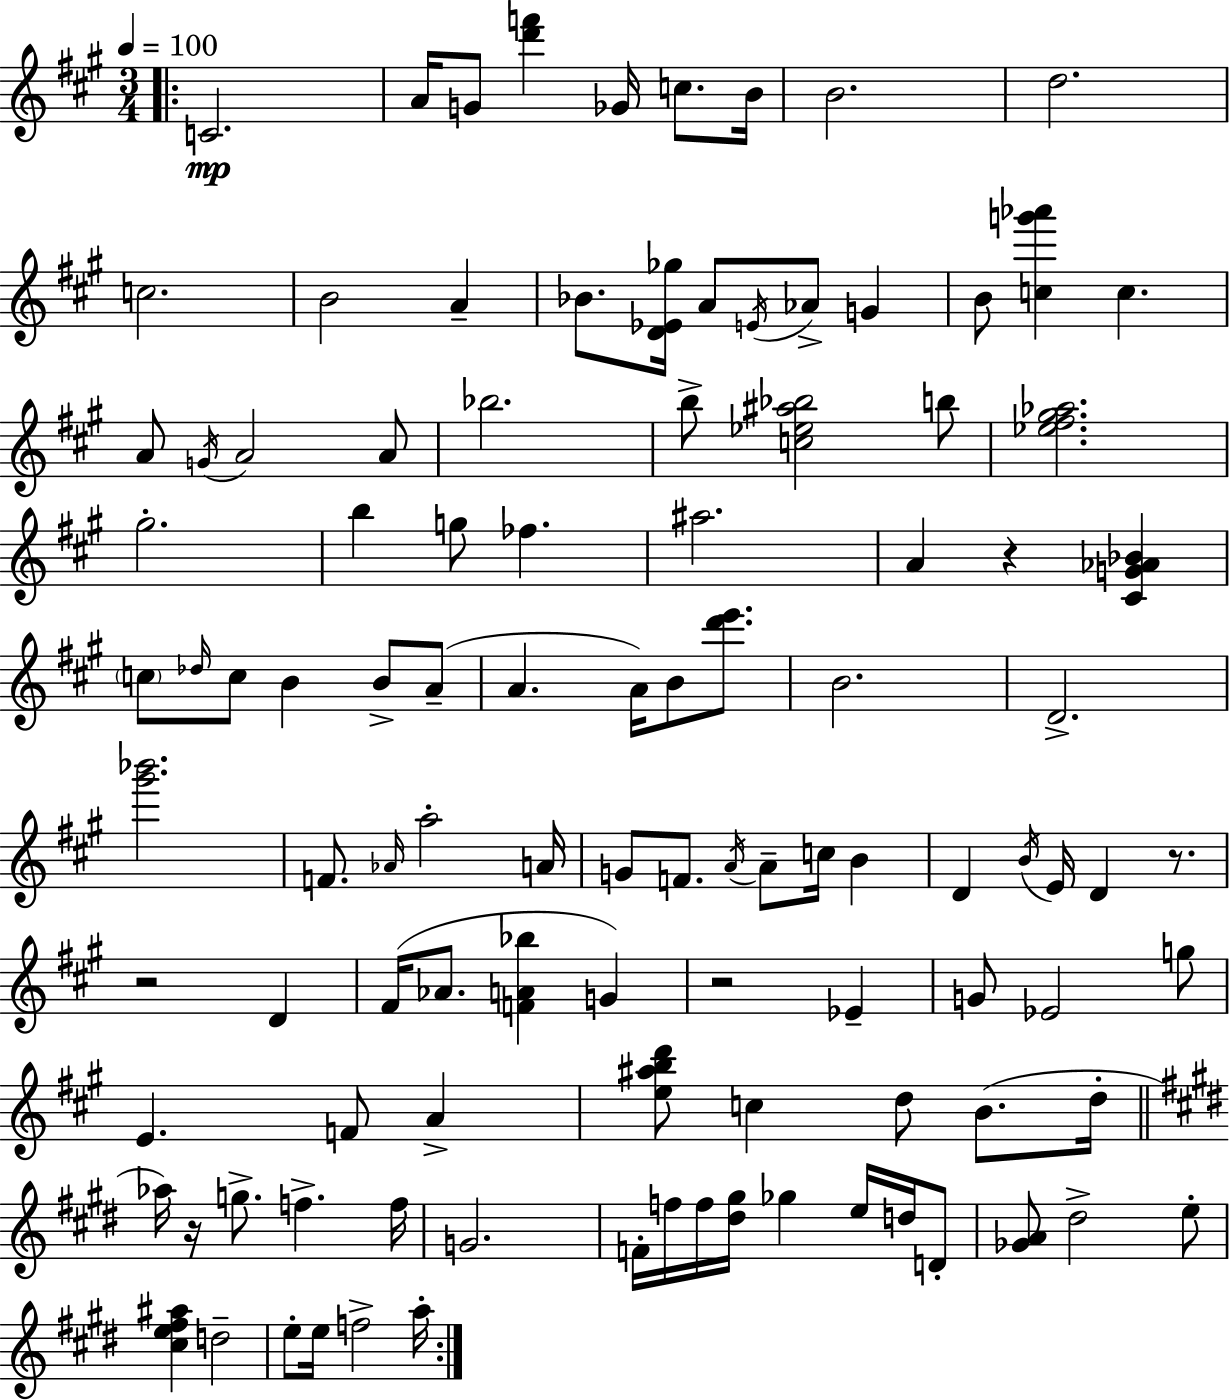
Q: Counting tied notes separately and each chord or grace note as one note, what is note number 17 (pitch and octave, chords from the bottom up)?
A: Ab4